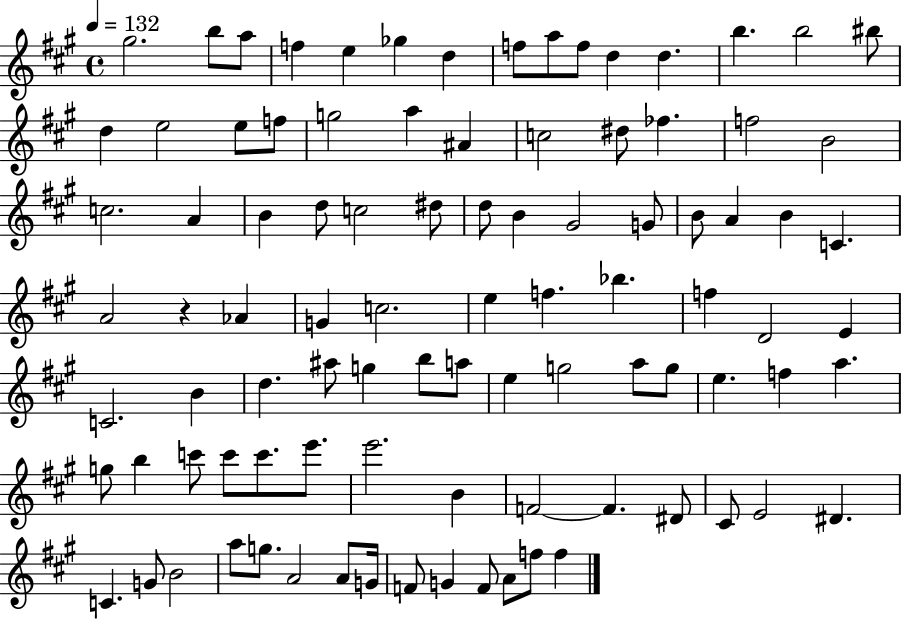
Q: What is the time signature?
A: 4/4